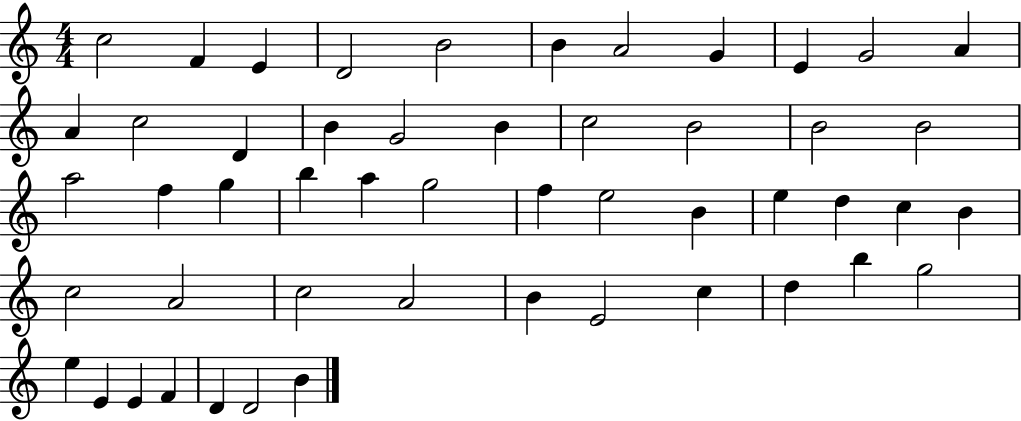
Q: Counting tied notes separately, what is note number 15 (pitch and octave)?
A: B4